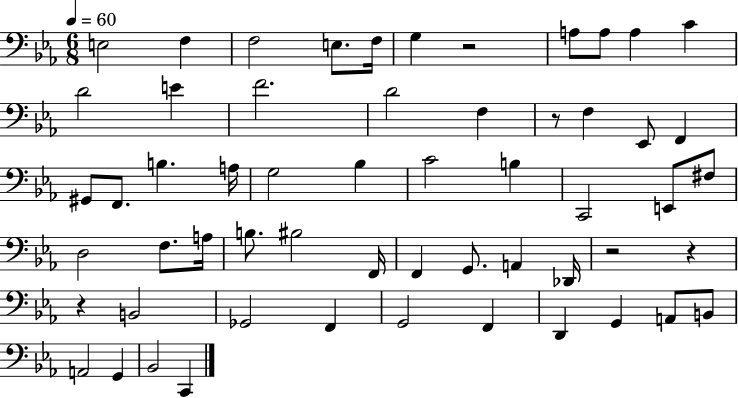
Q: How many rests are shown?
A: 5